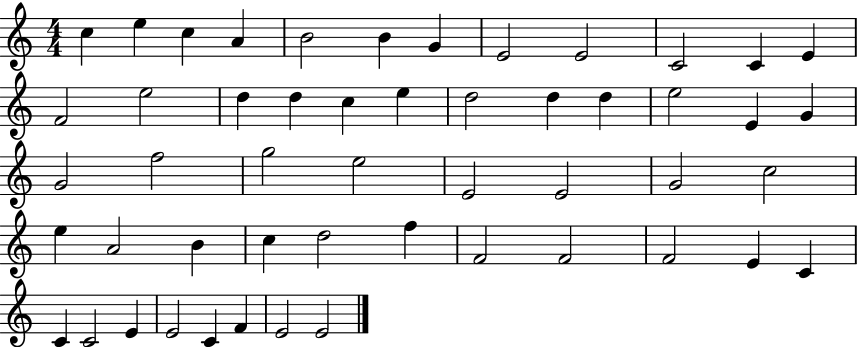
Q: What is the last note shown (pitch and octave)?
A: E4